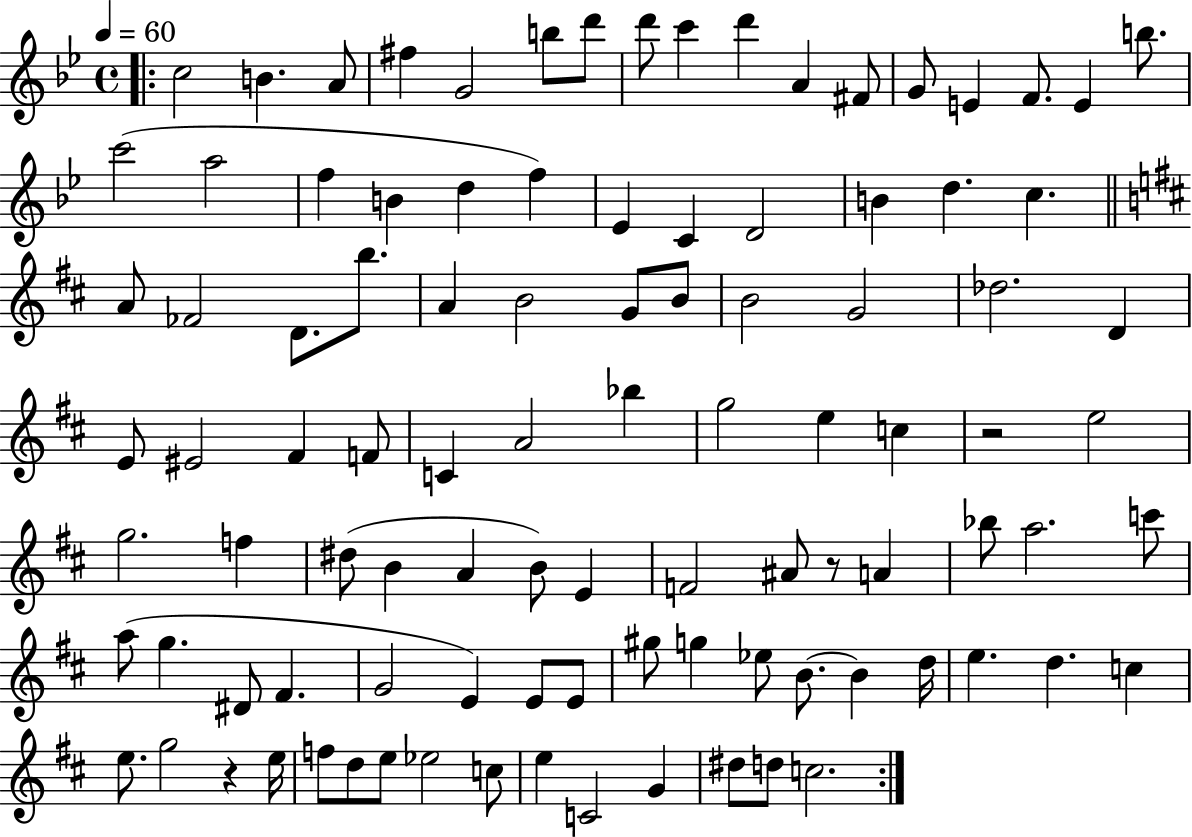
X:1
T:
M:C
L:1/8
Q:1/4=60
K:Bb
|: c4 =B3 A | ^f2 G4 =b d' | d' c'2 d'2 A2 ^F | G =E2 F3/2 =E2 =b3/2 |
(c'4 a4 | f2 =B2 d2 f2) | E2 C2 D4 | =B2 d3 c3 ||
K:Bm
A _F4 D3/2 b3/2 | A2 B4 G B | B4 G4 | _d6 =D2 |
E ^E4 F2 =F | =C2 A4 _b2 | g4 e2 =c2 | z4 e4 |
g6 =f2 | (^d B2 A2 B) E2 | =F4 ^A z =A2 | _b a6 =c' |
(a g3 ^D F3 | G4 E2) E E | ^g =g2 _e B3/2- B2 d/2 | e3 d3 =c2 |
e3/2 g4 z2 e/2 | =f d e _e4 =c | e2 =C4 G2 | ^d =d =c6 :|